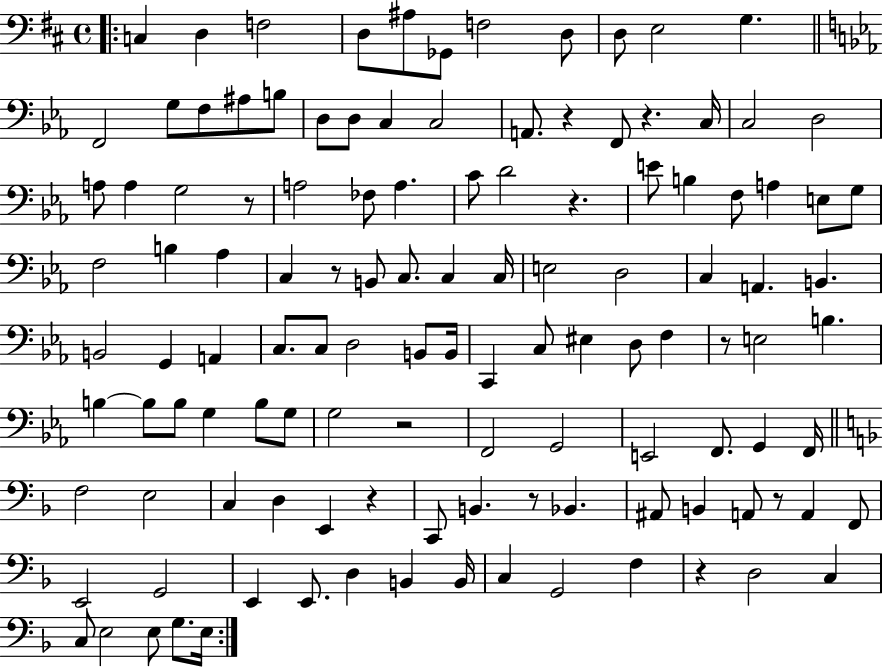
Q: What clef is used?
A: bass